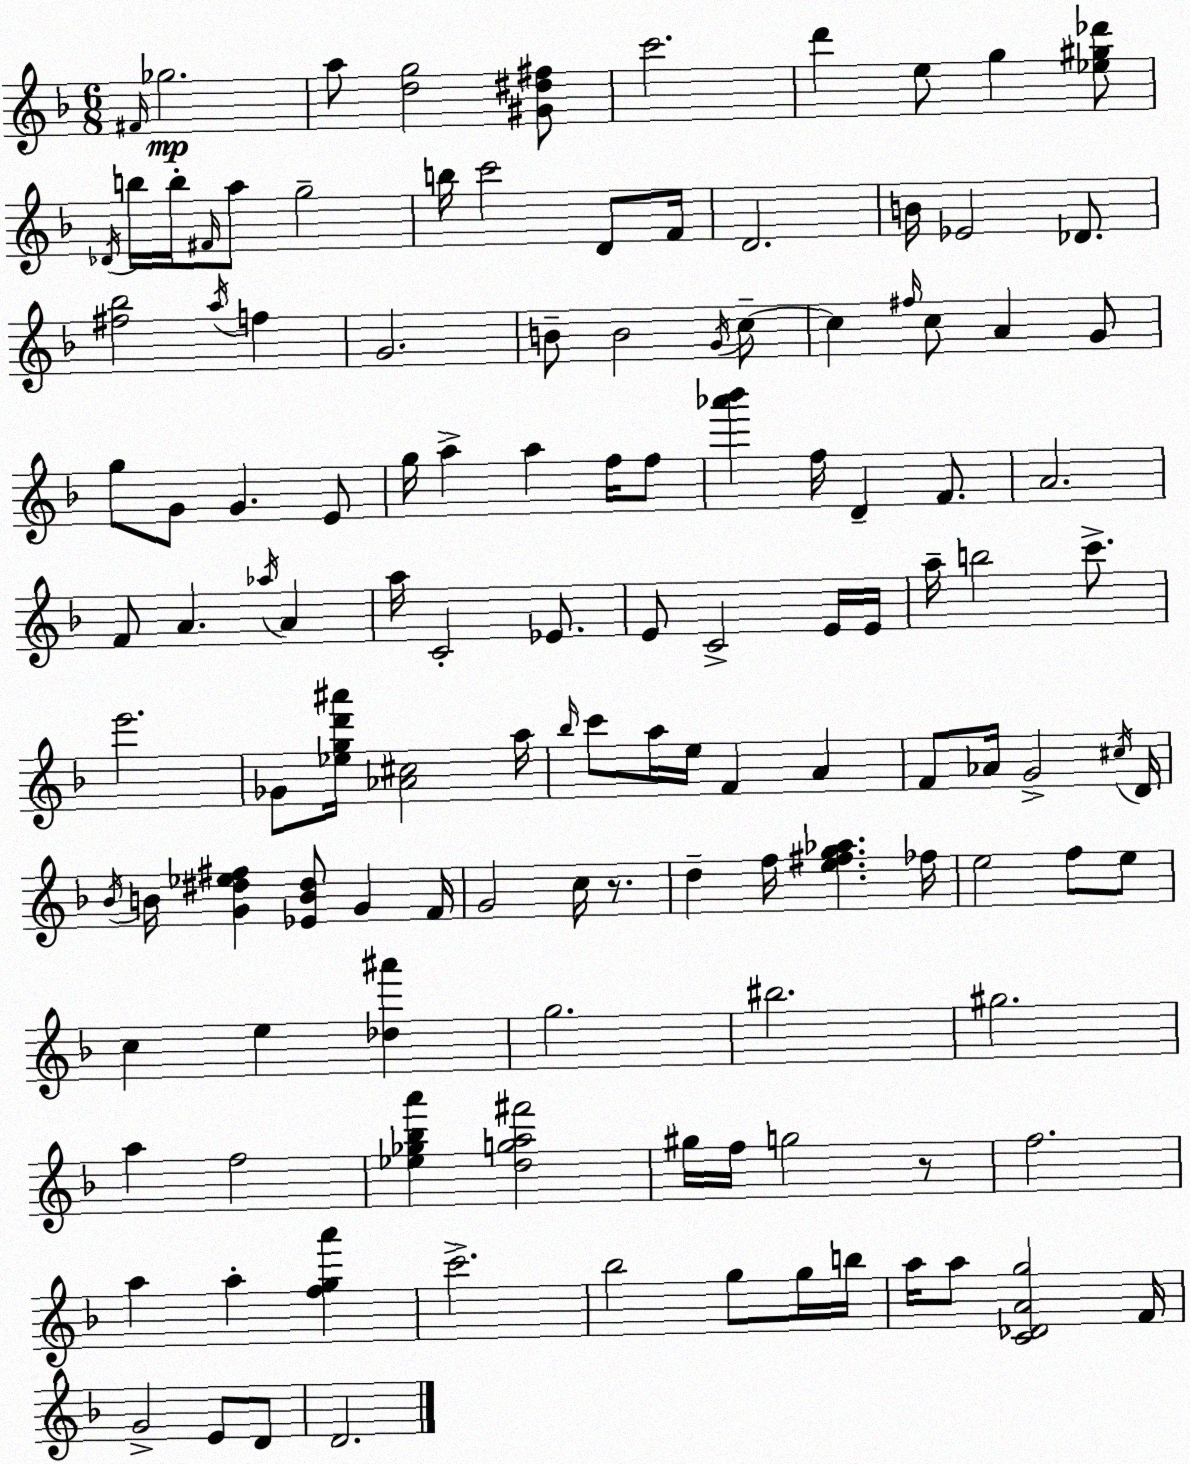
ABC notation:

X:1
T:
M:6/8
L:1/8
K:Dm
{^F/2} !mp!_g6 | a [dg]4 [^G^d^f] | c'6 | d'2 e g2 [_e^g_d'] |
{/_D/2} =b/2 .=b/2 {^F/2} a !tenuto!g4 | =b/2 c'4 D F/2 | D6 | =B/2 _E4 _D3/2 |
[^fb]4 {/a/2} =f2 | G6 | !tenuto!=B =B4 {/G/2} !tenuto!c- | c2 {^f/2} c A2 G |
g G G3 E | g/2 !accent!a2 a2 f/2 f | [_a'b']2 f/2 !tenuto!D2 F3/2 | A6 |
F A3 {/_a/2} =A2 | a/2 .C4 _E3/2 | E !accent!C4 E/2 E/2 | !tenuto!a/2 =b4 !accent!c'3/2 |
e'6 | _G [_e=gd'^a']/2 [_A^c]4 =a/2 | {b/2} c' a/2 e/2 F2 A2 | F _A/2 !accent!G4 {/^c/2} D/2 |
{/B/2} =B/2 [G^d_e^f]2 [_E=B^d] G2 =F/2 | G4 c/2 z3/2 | !tenuto!d2 f/2 [e^fg_a]3 _f/2 | e4 f e |
c2 e2 [_d^a']2 | g6 | ^b6 | ^g6 |
a2 f4 | [_e_gba']2 [d=ga^f']4 | ^g/2 f/2 =g4 z | f6 |
a2 .a2 [fga']2 | !accent!c'6 | b4 g g/2 =b/2 | a/2 a [C_DAg]4 F/2 |
!accent!G4 E D | D6 |]